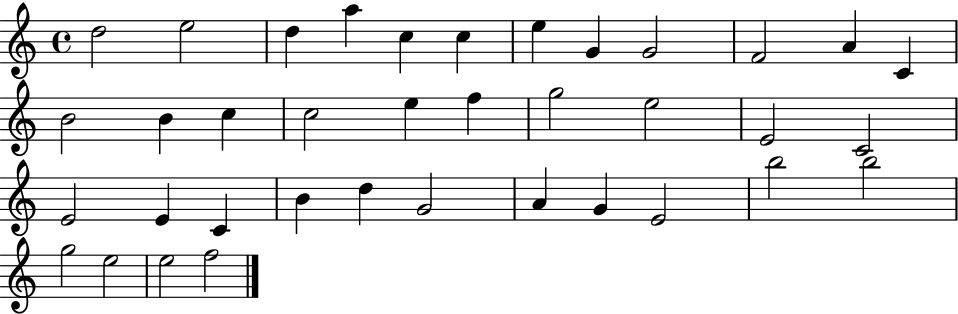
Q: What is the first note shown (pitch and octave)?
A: D5